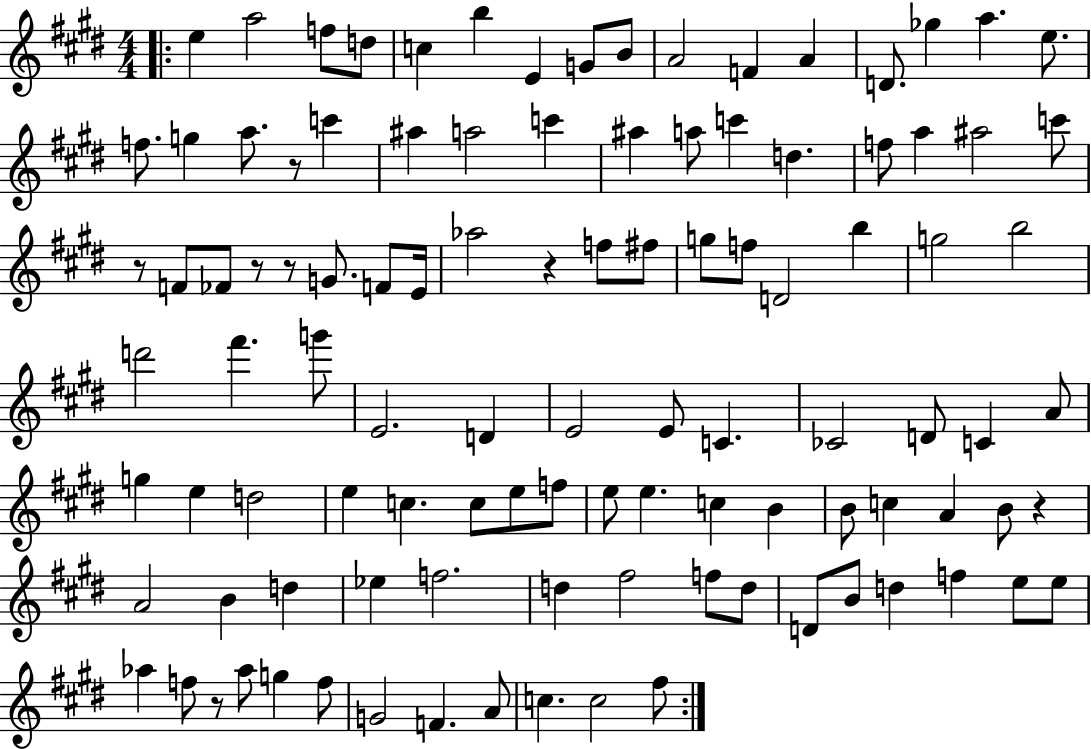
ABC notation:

X:1
T:
M:4/4
L:1/8
K:E
|: e2 a4 =f =d | =c2 b2 E2 =G B | A4 =F2 A2 | =D3/2 _g2 a3 e3/2 |
=f3/2 =g2 a3/2 z =c'2 | ^a2 =a4 =c'2 | ^a2 =a =c'2 =d3 | =f a2 ^a4 =c' |
z =F _F z z =G3/2 =F E/2 | _a4 z2 =f ^f | =g =f =D4 b2 | =g4 b4 |
=d'4 f'3 =g' | E6 =D2 | E4 E =C3 | _C4 =D =C2 A |
=g2 e2 =d4 | e2 =c3 =c e =f | e e3 =c2 B2 | B =c2 A2 B z2 |
A4 B2 =d2 | _e2 =f6 | =d2 f4 =f =d | =D B =d2 =f2 e e |
_a2 =f z _a =g2 =f | =G4 =F3 A | =c3 =c4 f :|